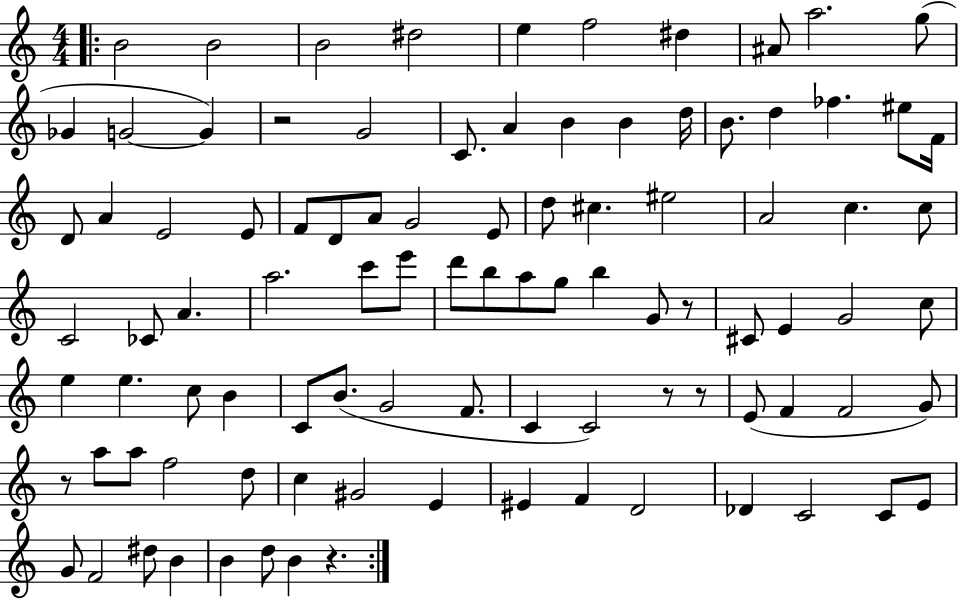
{
  \clef treble
  \numericTimeSignature
  \time 4/4
  \key c \major
  \repeat volta 2 { \bar ".|:" b'2 b'2 | b'2 dis''2 | e''4 f''2 dis''4 | ais'8 a''2. g''8( | \break ges'4 g'2~ g'4) | r2 g'2 | c'8. a'4 b'4 b'4 d''16 | b'8. d''4 fes''4. eis''8 f'16 | \break d'8 a'4 e'2 e'8 | f'8 d'8 a'8 g'2 e'8 | d''8 cis''4. eis''2 | a'2 c''4. c''8 | \break c'2 ces'8 a'4. | a''2. c'''8 e'''8 | d'''8 b''8 a''8 g''8 b''4 g'8 r8 | cis'8 e'4 g'2 c''8 | \break e''4 e''4. c''8 b'4 | c'8 b'8.( g'2 f'8. | c'4 c'2) r8 r8 | e'8( f'4 f'2 g'8) | \break r8 a''8 a''8 f''2 d''8 | c''4 gis'2 e'4 | eis'4 f'4 d'2 | des'4 c'2 c'8 e'8 | \break g'8 f'2 dis''8 b'4 | b'4 d''8 b'4 r4. | }
}